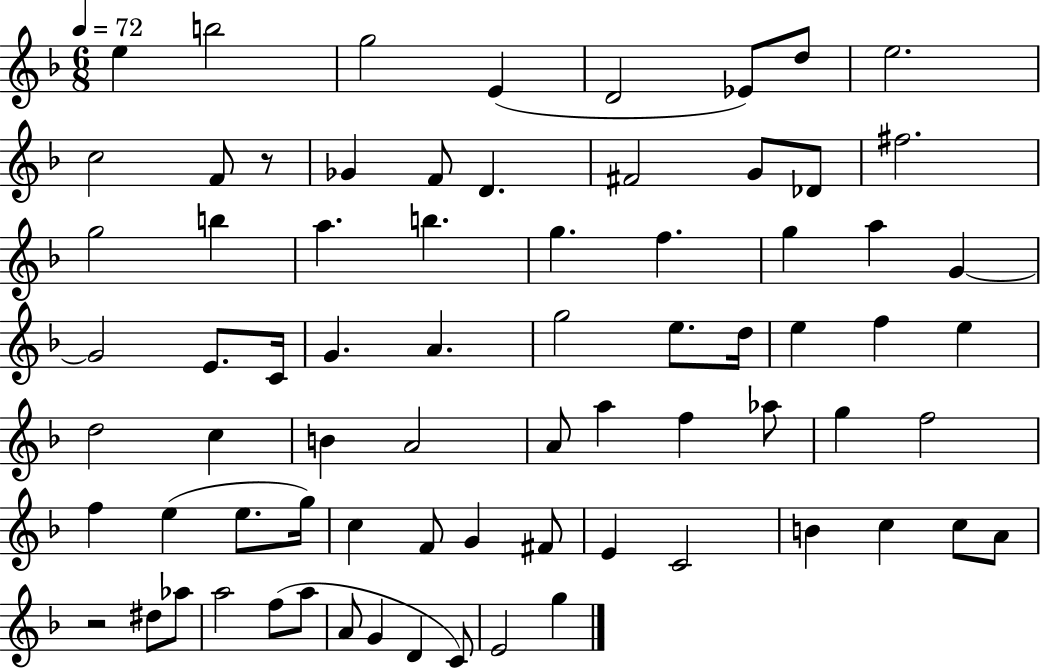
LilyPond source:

{
  \clef treble
  \numericTimeSignature
  \time 6/8
  \key f \major
  \tempo 4 = 72
  e''4 b''2 | g''2 e'4( | d'2 ees'8) d''8 | e''2. | \break c''2 f'8 r8 | ges'4 f'8 d'4. | fis'2 g'8 des'8 | fis''2. | \break g''2 b''4 | a''4. b''4. | g''4. f''4. | g''4 a''4 g'4~ | \break g'2 e'8. c'16 | g'4. a'4. | g''2 e''8. d''16 | e''4 f''4 e''4 | \break d''2 c''4 | b'4 a'2 | a'8 a''4 f''4 aes''8 | g''4 f''2 | \break f''4 e''4( e''8. g''16) | c''4 f'8 g'4 fis'8 | e'4 c'2 | b'4 c''4 c''8 a'8 | \break r2 dis''8 aes''8 | a''2 f''8( a''8 | a'8 g'4 d'4 c'8) | e'2 g''4 | \break \bar "|."
}